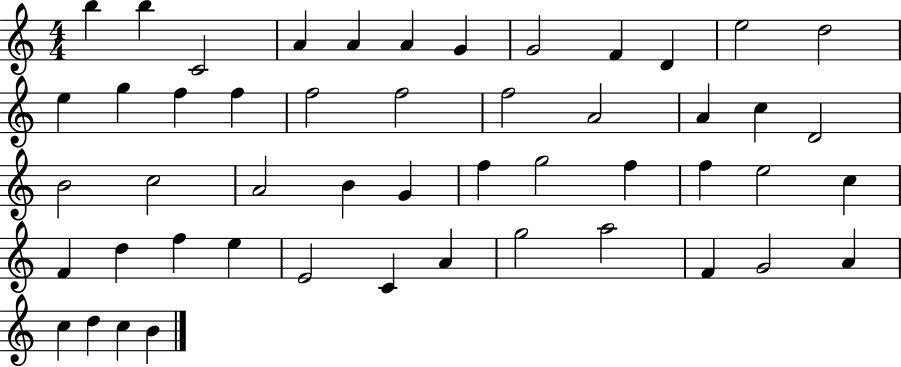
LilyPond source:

{
  \clef treble
  \numericTimeSignature
  \time 4/4
  \key c \major
  b''4 b''4 c'2 | a'4 a'4 a'4 g'4 | g'2 f'4 d'4 | e''2 d''2 | \break e''4 g''4 f''4 f''4 | f''2 f''2 | f''2 a'2 | a'4 c''4 d'2 | \break b'2 c''2 | a'2 b'4 g'4 | f''4 g''2 f''4 | f''4 e''2 c''4 | \break f'4 d''4 f''4 e''4 | e'2 c'4 a'4 | g''2 a''2 | f'4 g'2 a'4 | \break c''4 d''4 c''4 b'4 | \bar "|."
}